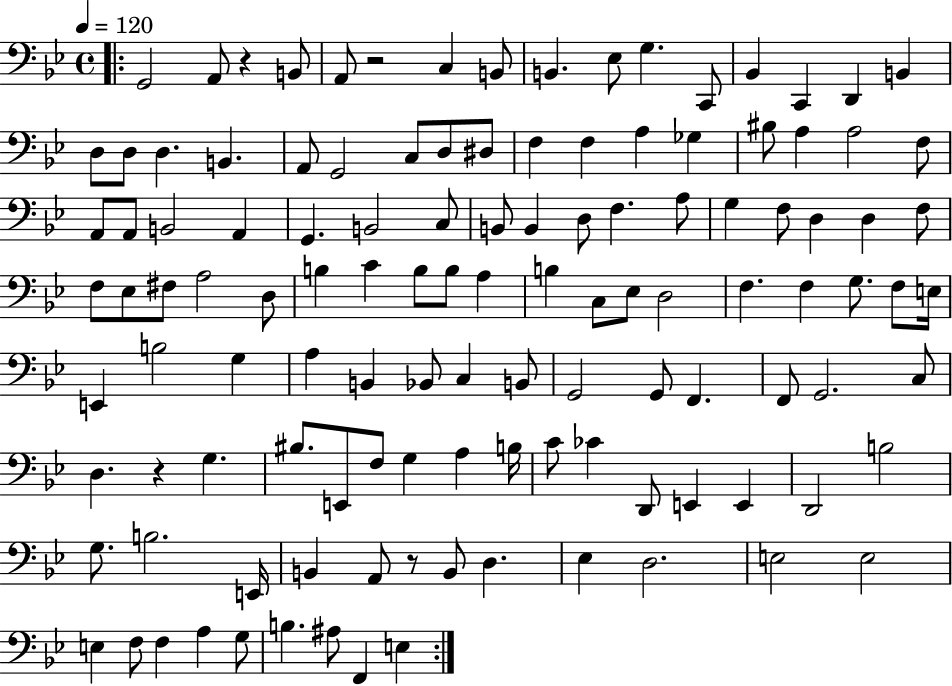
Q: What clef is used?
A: bass